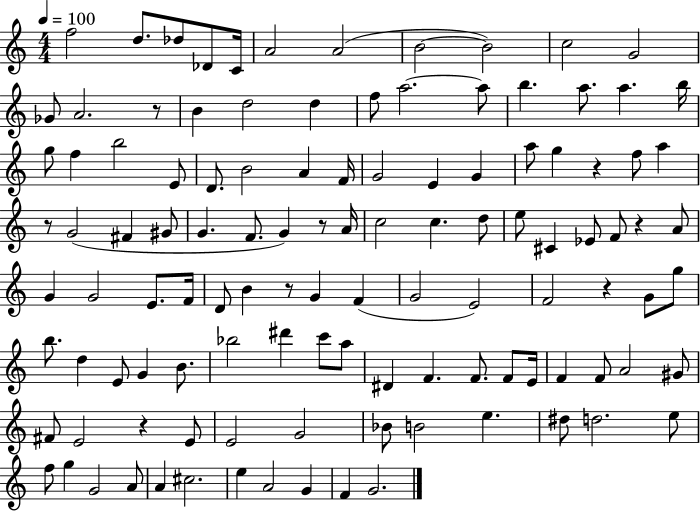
{
  \clef treble
  \numericTimeSignature
  \time 4/4
  \key c \major
  \tempo 4 = 100
  f''2 d''8. des''8 des'8 c'16 | a'2 a'2( | b'2~ b'2) | c''2 g'2 | \break ges'8 a'2. r8 | b'4 d''2 d''4 | f''8 a''2.~ a''8 | b''4. a''8. a''4. b''16 | \break g''8 f''4 b''2 e'8 | d'8. b'2 a'4 f'16 | g'2 e'4 g'4 | a''8 g''4 r4 f''8 a''4 | \break r8 g'2( fis'4 gis'8 | g'4. f'8. g'4) r8 a'16 | c''2 c''4. d''8 | e''8 cis'4 ees'8 f'8 r4 a'8 | \break g'4 g'2 e'8. f'16 | d'8 b'4 r8 g'4 f'4( | g'2 e'2) | f'2 r4 g'8 g''8 | \break b''8. d''4 e'8 g'4 b'8. | bes''2 dis'''4 c'''8 a''8 | dis'4 f'4. f'8. f'8 e'16 | f'4 f'8 a'2 gis'8 | \break fis'8 e'2 r4 e'8 | e'2 g'2 | bes'8 b'2 e''4. | dis''8 d''2. e''8 | \break f''8 g''4 g'2 a'8 | a'4 cis''2. | e''4 a'2 g'4 | f'4 g'2. | \break \bar "|."
}